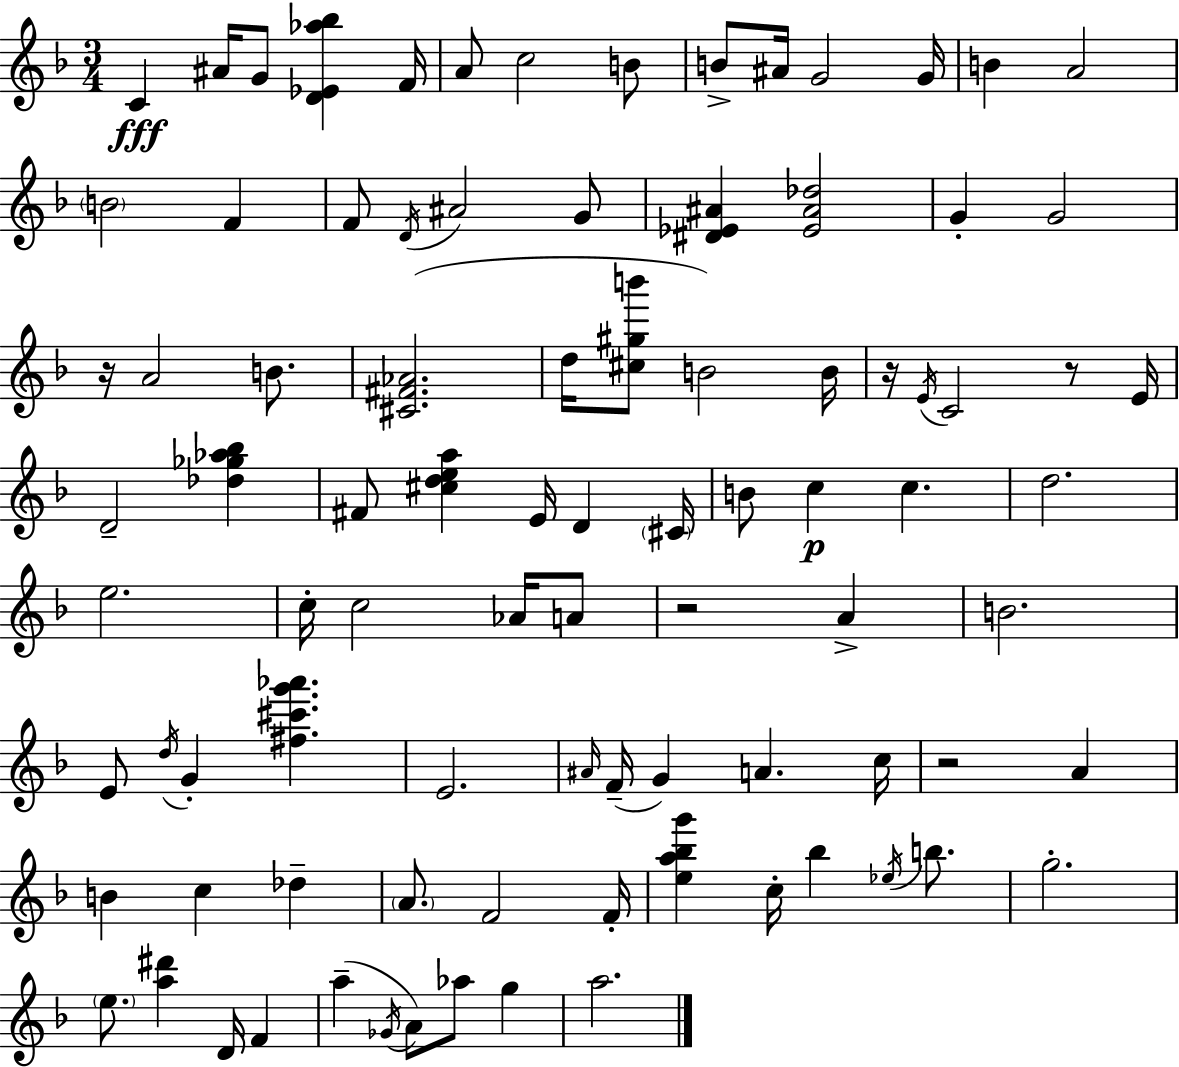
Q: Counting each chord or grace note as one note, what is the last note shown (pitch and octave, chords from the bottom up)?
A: A5